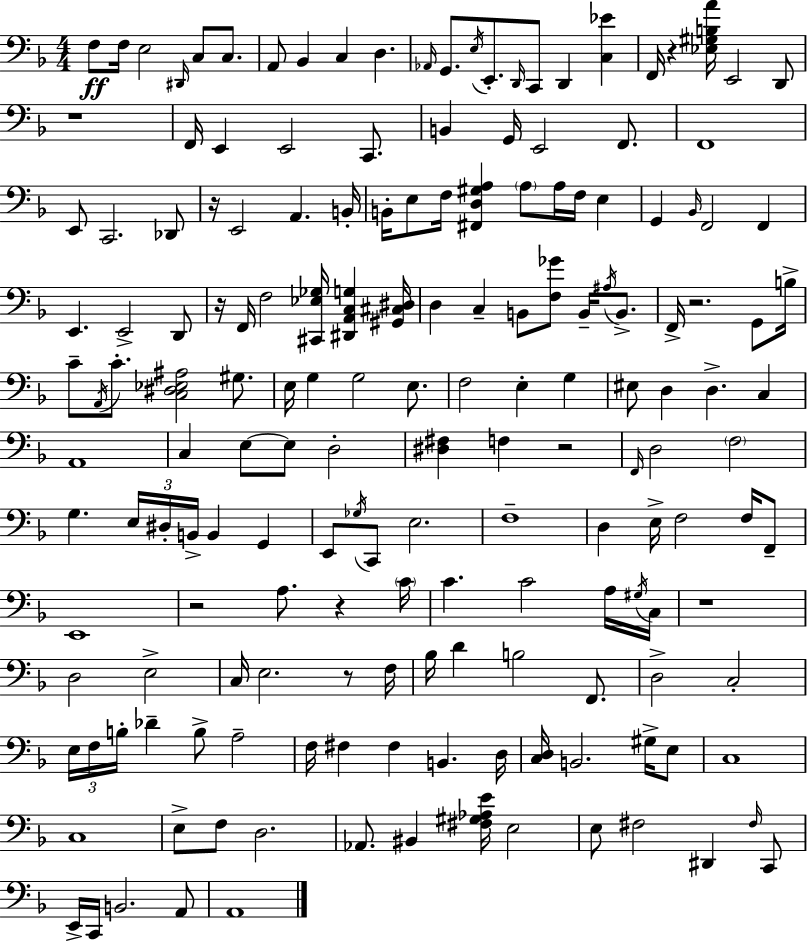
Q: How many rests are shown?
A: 10